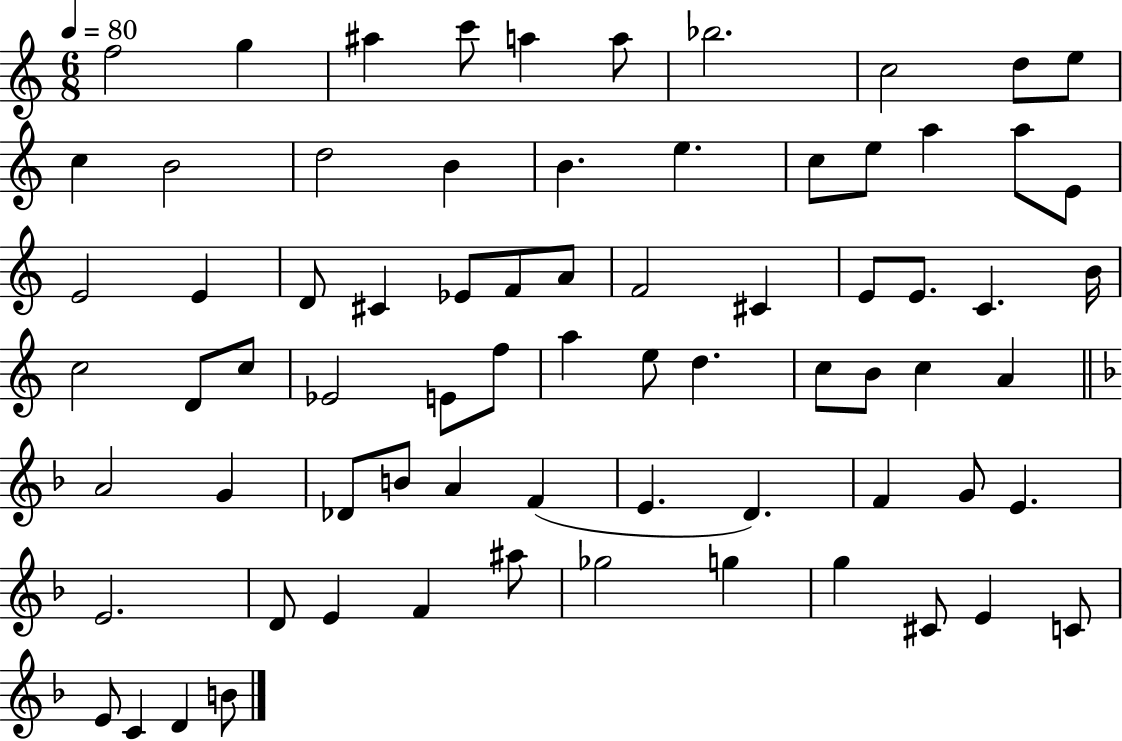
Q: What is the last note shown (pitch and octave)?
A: B4